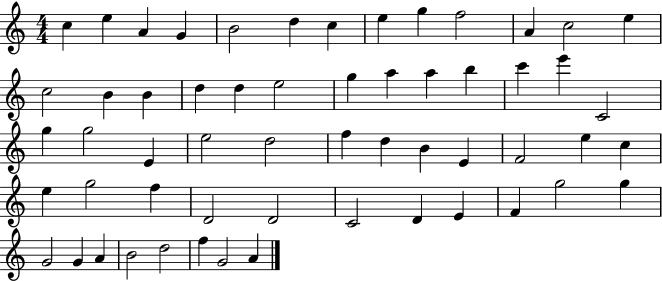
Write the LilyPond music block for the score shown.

{
  \clef treble
  \numericTimeSignature
  \time 4/4
  \key c \major
  c''4 e''4 a'4 g'4 | b'2 d''4 c''4 | e''4 g''4 f''2 | a'4 c''2 e''4 | \break c''2 b'4 b'4 | d''4 d''4 e''2 | g''4 a''4 a''4 b''4 | c'''4 e'''4 c'2 | \break g''4 g''2 e'4 | e''2 d''2 | f''4 d''4 b'4 e'4 | f'2 e''4 c''4 | \break e''4 g''2 f''4 | d'2 d'2 | c'2 d'4 e'4 | f'4 g''2 g''4 | \break g'2 g'4 a'4 | b'2 d''2 | f''4 g'2 a'4 | \bar "|."
}